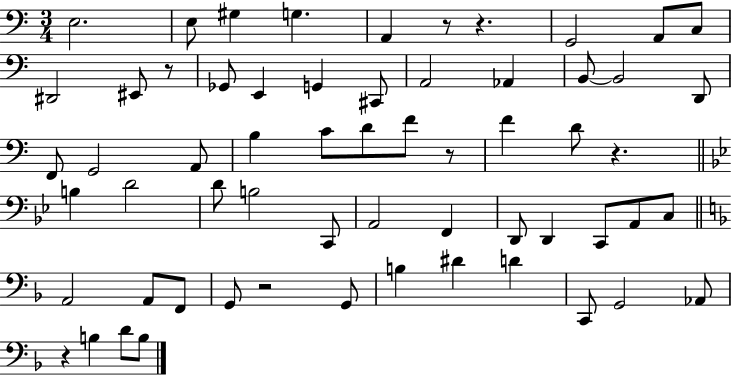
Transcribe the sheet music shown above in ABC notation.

X:1
T:
M:3/4
L:1/8
K:C clef=bass
E,6 | E, ^G,2 =G,3 | A,,2 z z3 | G,,4 A,, C, |
^D,,4 ^E,, z | _G,, E,,2 =G,,2 ^C,, | A,,4 _A,,2 | B,,- B,,4 D,, |
F,, G,,4 A,, | B,2 C D F z | F2 D z3 ||
K:Bb clef=bass
=B,2 D4 | D =B,4 C,, | A,,4 F,,2 | D,, D,,2 C,, A,, C, ||
K:F clef=bass
A,,4 A,, F,, | G,, z4 G,, | =B,2 ^D2 =D2 | C,, G,,4 _A,, |
z2 =B,2 D =B, |]